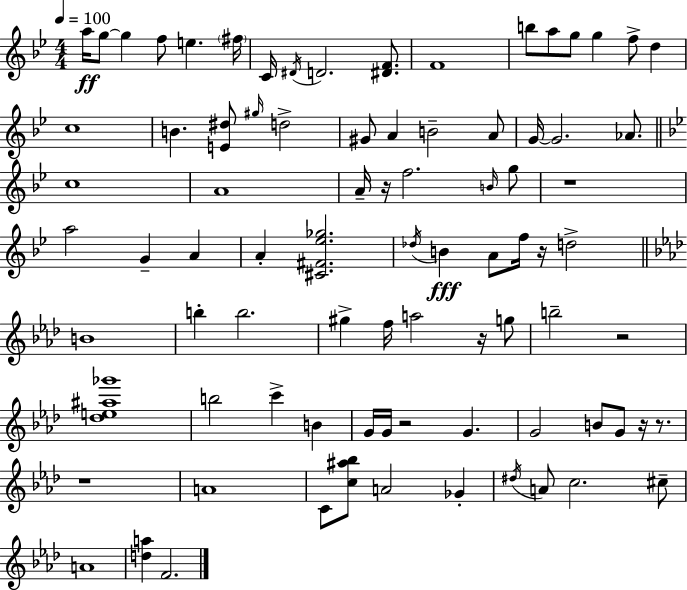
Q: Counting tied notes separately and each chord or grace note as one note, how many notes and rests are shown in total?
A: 84